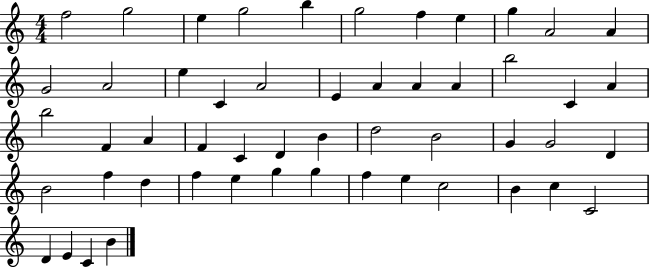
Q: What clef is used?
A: treble